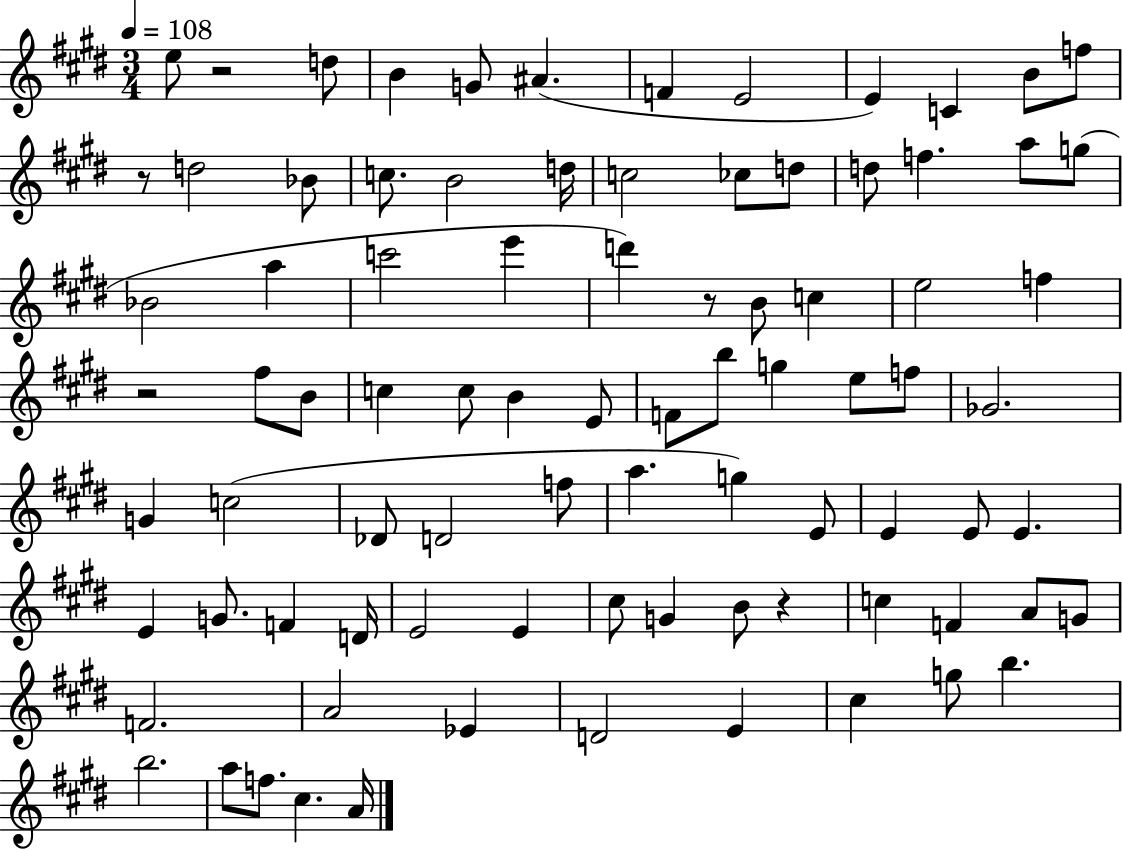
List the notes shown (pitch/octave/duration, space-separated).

E5/e R/h D5/e B4/q G4/e A#4/q. F4/q E4/h E4/q C4/q B4/e F5/e R/e D5/h Bb4/e C5/e. B4/h D5/s C5/h Cb5/e D5/e D5/e F5/q. A5/e G5/e Bb4/h A5/q C6/h E6/q D6/q R/e B4/e C5/q E5/h F5/q R/h F#5/e B4/e C5/q C5/e B4/q E4/e F4/e B5/e G5/q E5/e F5/e Gb4/h. G4/q C5/h Db4/e D4/h F5/e A5/q. G5/q E4/e E4/q E4/e E4/q. E4/q G4/e. F4/q D4/s E4/h E4/q C#5/e G4/q B4/e R/q C5/q F4/q A4/e G4/e F4/h. A4/h Eb4/q D4/h E4/q C#5/q G5/e B5/q. B5/h. A5/e F5/e. C#5/q. A4/s